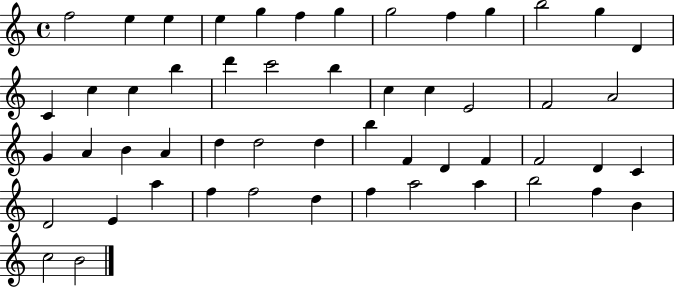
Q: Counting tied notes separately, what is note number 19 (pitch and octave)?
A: C6